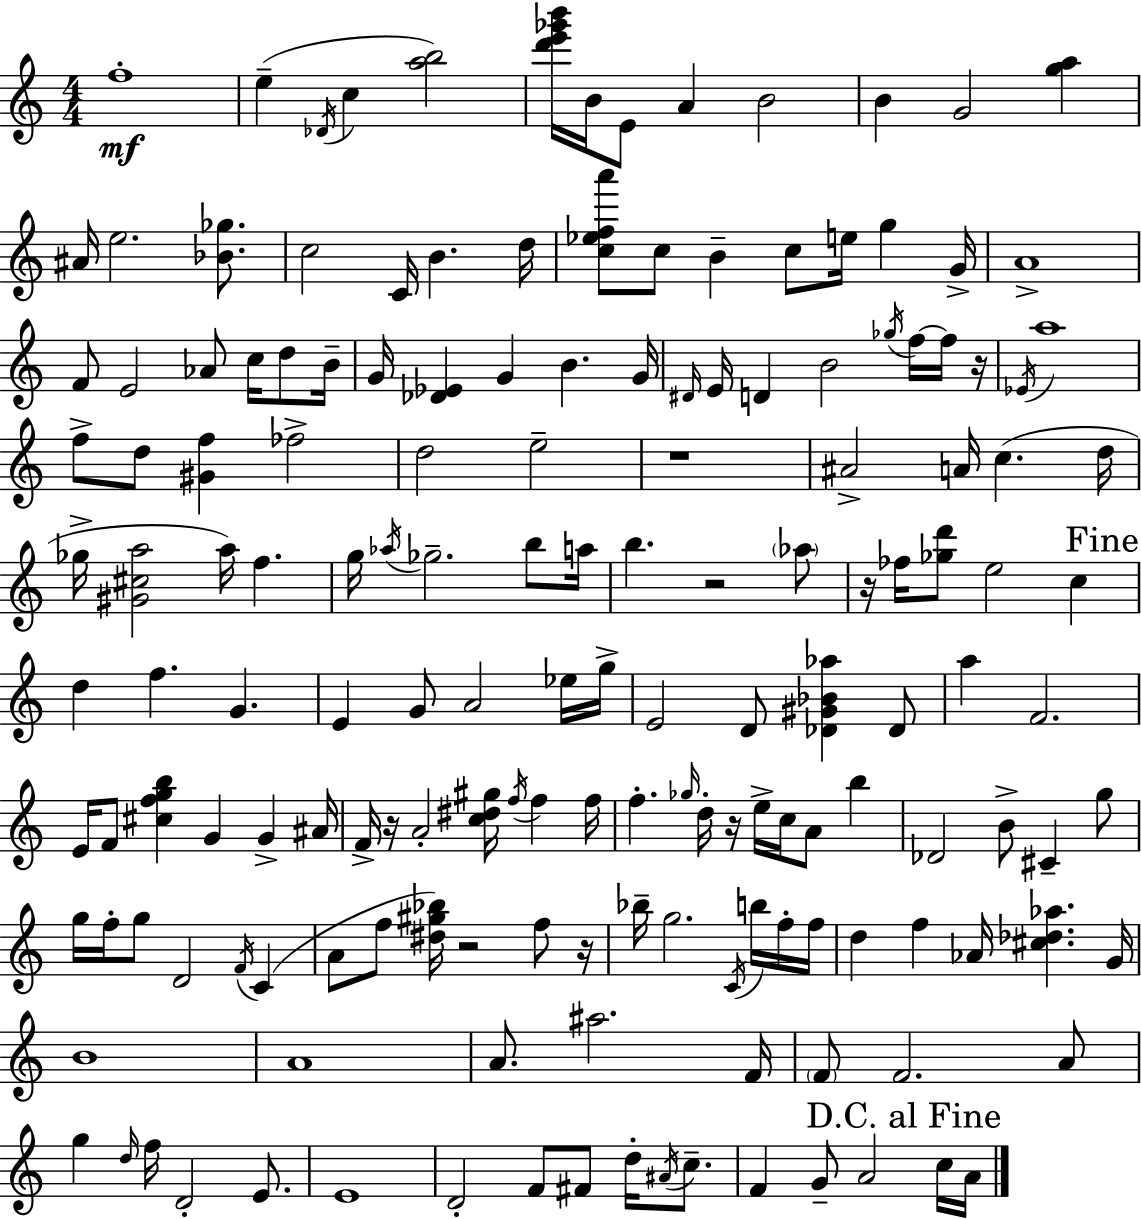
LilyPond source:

{
  \clef treble
  \numericTimeSignature
  \time 4/4
  \key a \minor
  f''1-.\mf | e''4--( \acciaccatura { des'16 } c''4 <a'' b''>2) | <d''' e''' ges''' b'''>16 b'16 e'8 a'4 b'2 | b'4 g'2 <g'' a''>4 | \break ais'16 e''2. <bes' ges''>8. | c''2 c'16 b'4. d''16 | <c'' ees'' f'' a'''>8 c''8 b'4-- c''8 e''16 g''4 g'16-> | a'1-> | \break f'8 e'2 aes'8 c''16 d''8 b'16-- | g'16 <des' ees'>4 g'4 b'4. g'16 | \grace { dis'16 } e'16 d'4 b'2 \acciaccatura { ges''16 } f''16~ f''16 r16 | \acciaccatura { ees'16 } a''1 | \break f''8-> d''8 <gis' f''>4 fes''2-> | d''2 e''2-- | r1 | ais'2-> a'16 c''4.( d''16 | \break ges''16-> <gis' cis'' a''>2 a''16) f''4. | g''16 \acciaccatura { aes''16 } ges''2.-- b''8 a''16 | b''4. r2 \parenthesize aes''8 | r16 fes''16 <ges'' d'''>8 e''2 c''4 | \break \once \override Score.RehearsalMark.break-visibility = #begin-of-line-invisible \once \override Score.RehearsalMark.self-alignment-X = #RIGHT \mark "Fine" d''4 f''4. g'4. | e'4 g'8 a'2 ees''16 g''16-> | e'2 d'8 <des' gis' bes' aes''>4 des'8 | a''4 f'2. | \break e'16 f'8 <cis'' f'' g'' b''>4 g'4 g'4-> ais'16 | f'16-> r16 a'2-. <c'' dis'' gis''>16 \acciaccatura { f''16 } f''4 f''16 | f''4.-. \grace { ges''16 } d''16-. r16 e''16-> c''16 a'8 b''4 | des'2 b'8-> cis'4-- g''8 | \break g''16 f''16-. g''8 d'2 \acciaccatura { f'16 }( c'4 | a'8 f''8 <dis'' gis'' bes''>16) r2 f''8 r16 | bes''16-- g''2. \acciaccatura { c'16 } b''16 f''16-. f''16 | d''4 f''4 aes'16 <cis'' des'' aes''>4. g'16 | \break b'1 | a'1 | a'8. ais''2. f'16 | \parenthesize f'8 f'2. a'8 | \break g''4 \grace { d''16 } f''16 d'2-. e'8. | e'1 | d'2-. f'8 fis'8 d''16-. \acciaccatura { ais'16 } c''8.-- | f'4 g'8-- a'2 c''16 a'16 | \break \once \override Score.RehearsalMark.break-visibility = #begin-of-line-invisible \once \override Score.RehearsalMark.self-alignment-X = #RIGHT \mark "D.C. al Fine" \bar "|."
}